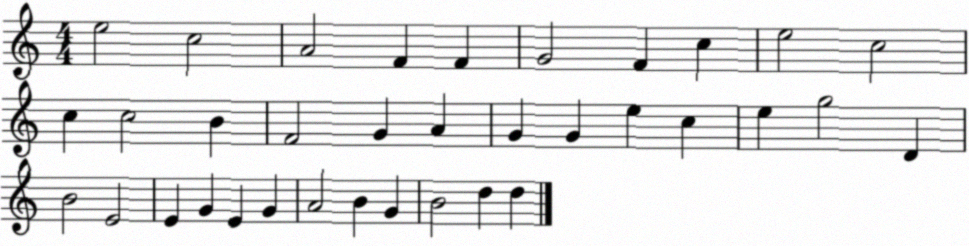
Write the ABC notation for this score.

X:1
T:
M:4/4
L:1/8
K:C
e4 c4 | A4 F2 F2 | G4 F2 c2 | e4 c4 |
c2 c4 B2 | F4 G2 A2 | G2 G2 e2 c2 | e2 g4 D2 |
B4 E4 | E2 G2 E2 G2 | A4 B2 G2 | B4 d2 d2 |]